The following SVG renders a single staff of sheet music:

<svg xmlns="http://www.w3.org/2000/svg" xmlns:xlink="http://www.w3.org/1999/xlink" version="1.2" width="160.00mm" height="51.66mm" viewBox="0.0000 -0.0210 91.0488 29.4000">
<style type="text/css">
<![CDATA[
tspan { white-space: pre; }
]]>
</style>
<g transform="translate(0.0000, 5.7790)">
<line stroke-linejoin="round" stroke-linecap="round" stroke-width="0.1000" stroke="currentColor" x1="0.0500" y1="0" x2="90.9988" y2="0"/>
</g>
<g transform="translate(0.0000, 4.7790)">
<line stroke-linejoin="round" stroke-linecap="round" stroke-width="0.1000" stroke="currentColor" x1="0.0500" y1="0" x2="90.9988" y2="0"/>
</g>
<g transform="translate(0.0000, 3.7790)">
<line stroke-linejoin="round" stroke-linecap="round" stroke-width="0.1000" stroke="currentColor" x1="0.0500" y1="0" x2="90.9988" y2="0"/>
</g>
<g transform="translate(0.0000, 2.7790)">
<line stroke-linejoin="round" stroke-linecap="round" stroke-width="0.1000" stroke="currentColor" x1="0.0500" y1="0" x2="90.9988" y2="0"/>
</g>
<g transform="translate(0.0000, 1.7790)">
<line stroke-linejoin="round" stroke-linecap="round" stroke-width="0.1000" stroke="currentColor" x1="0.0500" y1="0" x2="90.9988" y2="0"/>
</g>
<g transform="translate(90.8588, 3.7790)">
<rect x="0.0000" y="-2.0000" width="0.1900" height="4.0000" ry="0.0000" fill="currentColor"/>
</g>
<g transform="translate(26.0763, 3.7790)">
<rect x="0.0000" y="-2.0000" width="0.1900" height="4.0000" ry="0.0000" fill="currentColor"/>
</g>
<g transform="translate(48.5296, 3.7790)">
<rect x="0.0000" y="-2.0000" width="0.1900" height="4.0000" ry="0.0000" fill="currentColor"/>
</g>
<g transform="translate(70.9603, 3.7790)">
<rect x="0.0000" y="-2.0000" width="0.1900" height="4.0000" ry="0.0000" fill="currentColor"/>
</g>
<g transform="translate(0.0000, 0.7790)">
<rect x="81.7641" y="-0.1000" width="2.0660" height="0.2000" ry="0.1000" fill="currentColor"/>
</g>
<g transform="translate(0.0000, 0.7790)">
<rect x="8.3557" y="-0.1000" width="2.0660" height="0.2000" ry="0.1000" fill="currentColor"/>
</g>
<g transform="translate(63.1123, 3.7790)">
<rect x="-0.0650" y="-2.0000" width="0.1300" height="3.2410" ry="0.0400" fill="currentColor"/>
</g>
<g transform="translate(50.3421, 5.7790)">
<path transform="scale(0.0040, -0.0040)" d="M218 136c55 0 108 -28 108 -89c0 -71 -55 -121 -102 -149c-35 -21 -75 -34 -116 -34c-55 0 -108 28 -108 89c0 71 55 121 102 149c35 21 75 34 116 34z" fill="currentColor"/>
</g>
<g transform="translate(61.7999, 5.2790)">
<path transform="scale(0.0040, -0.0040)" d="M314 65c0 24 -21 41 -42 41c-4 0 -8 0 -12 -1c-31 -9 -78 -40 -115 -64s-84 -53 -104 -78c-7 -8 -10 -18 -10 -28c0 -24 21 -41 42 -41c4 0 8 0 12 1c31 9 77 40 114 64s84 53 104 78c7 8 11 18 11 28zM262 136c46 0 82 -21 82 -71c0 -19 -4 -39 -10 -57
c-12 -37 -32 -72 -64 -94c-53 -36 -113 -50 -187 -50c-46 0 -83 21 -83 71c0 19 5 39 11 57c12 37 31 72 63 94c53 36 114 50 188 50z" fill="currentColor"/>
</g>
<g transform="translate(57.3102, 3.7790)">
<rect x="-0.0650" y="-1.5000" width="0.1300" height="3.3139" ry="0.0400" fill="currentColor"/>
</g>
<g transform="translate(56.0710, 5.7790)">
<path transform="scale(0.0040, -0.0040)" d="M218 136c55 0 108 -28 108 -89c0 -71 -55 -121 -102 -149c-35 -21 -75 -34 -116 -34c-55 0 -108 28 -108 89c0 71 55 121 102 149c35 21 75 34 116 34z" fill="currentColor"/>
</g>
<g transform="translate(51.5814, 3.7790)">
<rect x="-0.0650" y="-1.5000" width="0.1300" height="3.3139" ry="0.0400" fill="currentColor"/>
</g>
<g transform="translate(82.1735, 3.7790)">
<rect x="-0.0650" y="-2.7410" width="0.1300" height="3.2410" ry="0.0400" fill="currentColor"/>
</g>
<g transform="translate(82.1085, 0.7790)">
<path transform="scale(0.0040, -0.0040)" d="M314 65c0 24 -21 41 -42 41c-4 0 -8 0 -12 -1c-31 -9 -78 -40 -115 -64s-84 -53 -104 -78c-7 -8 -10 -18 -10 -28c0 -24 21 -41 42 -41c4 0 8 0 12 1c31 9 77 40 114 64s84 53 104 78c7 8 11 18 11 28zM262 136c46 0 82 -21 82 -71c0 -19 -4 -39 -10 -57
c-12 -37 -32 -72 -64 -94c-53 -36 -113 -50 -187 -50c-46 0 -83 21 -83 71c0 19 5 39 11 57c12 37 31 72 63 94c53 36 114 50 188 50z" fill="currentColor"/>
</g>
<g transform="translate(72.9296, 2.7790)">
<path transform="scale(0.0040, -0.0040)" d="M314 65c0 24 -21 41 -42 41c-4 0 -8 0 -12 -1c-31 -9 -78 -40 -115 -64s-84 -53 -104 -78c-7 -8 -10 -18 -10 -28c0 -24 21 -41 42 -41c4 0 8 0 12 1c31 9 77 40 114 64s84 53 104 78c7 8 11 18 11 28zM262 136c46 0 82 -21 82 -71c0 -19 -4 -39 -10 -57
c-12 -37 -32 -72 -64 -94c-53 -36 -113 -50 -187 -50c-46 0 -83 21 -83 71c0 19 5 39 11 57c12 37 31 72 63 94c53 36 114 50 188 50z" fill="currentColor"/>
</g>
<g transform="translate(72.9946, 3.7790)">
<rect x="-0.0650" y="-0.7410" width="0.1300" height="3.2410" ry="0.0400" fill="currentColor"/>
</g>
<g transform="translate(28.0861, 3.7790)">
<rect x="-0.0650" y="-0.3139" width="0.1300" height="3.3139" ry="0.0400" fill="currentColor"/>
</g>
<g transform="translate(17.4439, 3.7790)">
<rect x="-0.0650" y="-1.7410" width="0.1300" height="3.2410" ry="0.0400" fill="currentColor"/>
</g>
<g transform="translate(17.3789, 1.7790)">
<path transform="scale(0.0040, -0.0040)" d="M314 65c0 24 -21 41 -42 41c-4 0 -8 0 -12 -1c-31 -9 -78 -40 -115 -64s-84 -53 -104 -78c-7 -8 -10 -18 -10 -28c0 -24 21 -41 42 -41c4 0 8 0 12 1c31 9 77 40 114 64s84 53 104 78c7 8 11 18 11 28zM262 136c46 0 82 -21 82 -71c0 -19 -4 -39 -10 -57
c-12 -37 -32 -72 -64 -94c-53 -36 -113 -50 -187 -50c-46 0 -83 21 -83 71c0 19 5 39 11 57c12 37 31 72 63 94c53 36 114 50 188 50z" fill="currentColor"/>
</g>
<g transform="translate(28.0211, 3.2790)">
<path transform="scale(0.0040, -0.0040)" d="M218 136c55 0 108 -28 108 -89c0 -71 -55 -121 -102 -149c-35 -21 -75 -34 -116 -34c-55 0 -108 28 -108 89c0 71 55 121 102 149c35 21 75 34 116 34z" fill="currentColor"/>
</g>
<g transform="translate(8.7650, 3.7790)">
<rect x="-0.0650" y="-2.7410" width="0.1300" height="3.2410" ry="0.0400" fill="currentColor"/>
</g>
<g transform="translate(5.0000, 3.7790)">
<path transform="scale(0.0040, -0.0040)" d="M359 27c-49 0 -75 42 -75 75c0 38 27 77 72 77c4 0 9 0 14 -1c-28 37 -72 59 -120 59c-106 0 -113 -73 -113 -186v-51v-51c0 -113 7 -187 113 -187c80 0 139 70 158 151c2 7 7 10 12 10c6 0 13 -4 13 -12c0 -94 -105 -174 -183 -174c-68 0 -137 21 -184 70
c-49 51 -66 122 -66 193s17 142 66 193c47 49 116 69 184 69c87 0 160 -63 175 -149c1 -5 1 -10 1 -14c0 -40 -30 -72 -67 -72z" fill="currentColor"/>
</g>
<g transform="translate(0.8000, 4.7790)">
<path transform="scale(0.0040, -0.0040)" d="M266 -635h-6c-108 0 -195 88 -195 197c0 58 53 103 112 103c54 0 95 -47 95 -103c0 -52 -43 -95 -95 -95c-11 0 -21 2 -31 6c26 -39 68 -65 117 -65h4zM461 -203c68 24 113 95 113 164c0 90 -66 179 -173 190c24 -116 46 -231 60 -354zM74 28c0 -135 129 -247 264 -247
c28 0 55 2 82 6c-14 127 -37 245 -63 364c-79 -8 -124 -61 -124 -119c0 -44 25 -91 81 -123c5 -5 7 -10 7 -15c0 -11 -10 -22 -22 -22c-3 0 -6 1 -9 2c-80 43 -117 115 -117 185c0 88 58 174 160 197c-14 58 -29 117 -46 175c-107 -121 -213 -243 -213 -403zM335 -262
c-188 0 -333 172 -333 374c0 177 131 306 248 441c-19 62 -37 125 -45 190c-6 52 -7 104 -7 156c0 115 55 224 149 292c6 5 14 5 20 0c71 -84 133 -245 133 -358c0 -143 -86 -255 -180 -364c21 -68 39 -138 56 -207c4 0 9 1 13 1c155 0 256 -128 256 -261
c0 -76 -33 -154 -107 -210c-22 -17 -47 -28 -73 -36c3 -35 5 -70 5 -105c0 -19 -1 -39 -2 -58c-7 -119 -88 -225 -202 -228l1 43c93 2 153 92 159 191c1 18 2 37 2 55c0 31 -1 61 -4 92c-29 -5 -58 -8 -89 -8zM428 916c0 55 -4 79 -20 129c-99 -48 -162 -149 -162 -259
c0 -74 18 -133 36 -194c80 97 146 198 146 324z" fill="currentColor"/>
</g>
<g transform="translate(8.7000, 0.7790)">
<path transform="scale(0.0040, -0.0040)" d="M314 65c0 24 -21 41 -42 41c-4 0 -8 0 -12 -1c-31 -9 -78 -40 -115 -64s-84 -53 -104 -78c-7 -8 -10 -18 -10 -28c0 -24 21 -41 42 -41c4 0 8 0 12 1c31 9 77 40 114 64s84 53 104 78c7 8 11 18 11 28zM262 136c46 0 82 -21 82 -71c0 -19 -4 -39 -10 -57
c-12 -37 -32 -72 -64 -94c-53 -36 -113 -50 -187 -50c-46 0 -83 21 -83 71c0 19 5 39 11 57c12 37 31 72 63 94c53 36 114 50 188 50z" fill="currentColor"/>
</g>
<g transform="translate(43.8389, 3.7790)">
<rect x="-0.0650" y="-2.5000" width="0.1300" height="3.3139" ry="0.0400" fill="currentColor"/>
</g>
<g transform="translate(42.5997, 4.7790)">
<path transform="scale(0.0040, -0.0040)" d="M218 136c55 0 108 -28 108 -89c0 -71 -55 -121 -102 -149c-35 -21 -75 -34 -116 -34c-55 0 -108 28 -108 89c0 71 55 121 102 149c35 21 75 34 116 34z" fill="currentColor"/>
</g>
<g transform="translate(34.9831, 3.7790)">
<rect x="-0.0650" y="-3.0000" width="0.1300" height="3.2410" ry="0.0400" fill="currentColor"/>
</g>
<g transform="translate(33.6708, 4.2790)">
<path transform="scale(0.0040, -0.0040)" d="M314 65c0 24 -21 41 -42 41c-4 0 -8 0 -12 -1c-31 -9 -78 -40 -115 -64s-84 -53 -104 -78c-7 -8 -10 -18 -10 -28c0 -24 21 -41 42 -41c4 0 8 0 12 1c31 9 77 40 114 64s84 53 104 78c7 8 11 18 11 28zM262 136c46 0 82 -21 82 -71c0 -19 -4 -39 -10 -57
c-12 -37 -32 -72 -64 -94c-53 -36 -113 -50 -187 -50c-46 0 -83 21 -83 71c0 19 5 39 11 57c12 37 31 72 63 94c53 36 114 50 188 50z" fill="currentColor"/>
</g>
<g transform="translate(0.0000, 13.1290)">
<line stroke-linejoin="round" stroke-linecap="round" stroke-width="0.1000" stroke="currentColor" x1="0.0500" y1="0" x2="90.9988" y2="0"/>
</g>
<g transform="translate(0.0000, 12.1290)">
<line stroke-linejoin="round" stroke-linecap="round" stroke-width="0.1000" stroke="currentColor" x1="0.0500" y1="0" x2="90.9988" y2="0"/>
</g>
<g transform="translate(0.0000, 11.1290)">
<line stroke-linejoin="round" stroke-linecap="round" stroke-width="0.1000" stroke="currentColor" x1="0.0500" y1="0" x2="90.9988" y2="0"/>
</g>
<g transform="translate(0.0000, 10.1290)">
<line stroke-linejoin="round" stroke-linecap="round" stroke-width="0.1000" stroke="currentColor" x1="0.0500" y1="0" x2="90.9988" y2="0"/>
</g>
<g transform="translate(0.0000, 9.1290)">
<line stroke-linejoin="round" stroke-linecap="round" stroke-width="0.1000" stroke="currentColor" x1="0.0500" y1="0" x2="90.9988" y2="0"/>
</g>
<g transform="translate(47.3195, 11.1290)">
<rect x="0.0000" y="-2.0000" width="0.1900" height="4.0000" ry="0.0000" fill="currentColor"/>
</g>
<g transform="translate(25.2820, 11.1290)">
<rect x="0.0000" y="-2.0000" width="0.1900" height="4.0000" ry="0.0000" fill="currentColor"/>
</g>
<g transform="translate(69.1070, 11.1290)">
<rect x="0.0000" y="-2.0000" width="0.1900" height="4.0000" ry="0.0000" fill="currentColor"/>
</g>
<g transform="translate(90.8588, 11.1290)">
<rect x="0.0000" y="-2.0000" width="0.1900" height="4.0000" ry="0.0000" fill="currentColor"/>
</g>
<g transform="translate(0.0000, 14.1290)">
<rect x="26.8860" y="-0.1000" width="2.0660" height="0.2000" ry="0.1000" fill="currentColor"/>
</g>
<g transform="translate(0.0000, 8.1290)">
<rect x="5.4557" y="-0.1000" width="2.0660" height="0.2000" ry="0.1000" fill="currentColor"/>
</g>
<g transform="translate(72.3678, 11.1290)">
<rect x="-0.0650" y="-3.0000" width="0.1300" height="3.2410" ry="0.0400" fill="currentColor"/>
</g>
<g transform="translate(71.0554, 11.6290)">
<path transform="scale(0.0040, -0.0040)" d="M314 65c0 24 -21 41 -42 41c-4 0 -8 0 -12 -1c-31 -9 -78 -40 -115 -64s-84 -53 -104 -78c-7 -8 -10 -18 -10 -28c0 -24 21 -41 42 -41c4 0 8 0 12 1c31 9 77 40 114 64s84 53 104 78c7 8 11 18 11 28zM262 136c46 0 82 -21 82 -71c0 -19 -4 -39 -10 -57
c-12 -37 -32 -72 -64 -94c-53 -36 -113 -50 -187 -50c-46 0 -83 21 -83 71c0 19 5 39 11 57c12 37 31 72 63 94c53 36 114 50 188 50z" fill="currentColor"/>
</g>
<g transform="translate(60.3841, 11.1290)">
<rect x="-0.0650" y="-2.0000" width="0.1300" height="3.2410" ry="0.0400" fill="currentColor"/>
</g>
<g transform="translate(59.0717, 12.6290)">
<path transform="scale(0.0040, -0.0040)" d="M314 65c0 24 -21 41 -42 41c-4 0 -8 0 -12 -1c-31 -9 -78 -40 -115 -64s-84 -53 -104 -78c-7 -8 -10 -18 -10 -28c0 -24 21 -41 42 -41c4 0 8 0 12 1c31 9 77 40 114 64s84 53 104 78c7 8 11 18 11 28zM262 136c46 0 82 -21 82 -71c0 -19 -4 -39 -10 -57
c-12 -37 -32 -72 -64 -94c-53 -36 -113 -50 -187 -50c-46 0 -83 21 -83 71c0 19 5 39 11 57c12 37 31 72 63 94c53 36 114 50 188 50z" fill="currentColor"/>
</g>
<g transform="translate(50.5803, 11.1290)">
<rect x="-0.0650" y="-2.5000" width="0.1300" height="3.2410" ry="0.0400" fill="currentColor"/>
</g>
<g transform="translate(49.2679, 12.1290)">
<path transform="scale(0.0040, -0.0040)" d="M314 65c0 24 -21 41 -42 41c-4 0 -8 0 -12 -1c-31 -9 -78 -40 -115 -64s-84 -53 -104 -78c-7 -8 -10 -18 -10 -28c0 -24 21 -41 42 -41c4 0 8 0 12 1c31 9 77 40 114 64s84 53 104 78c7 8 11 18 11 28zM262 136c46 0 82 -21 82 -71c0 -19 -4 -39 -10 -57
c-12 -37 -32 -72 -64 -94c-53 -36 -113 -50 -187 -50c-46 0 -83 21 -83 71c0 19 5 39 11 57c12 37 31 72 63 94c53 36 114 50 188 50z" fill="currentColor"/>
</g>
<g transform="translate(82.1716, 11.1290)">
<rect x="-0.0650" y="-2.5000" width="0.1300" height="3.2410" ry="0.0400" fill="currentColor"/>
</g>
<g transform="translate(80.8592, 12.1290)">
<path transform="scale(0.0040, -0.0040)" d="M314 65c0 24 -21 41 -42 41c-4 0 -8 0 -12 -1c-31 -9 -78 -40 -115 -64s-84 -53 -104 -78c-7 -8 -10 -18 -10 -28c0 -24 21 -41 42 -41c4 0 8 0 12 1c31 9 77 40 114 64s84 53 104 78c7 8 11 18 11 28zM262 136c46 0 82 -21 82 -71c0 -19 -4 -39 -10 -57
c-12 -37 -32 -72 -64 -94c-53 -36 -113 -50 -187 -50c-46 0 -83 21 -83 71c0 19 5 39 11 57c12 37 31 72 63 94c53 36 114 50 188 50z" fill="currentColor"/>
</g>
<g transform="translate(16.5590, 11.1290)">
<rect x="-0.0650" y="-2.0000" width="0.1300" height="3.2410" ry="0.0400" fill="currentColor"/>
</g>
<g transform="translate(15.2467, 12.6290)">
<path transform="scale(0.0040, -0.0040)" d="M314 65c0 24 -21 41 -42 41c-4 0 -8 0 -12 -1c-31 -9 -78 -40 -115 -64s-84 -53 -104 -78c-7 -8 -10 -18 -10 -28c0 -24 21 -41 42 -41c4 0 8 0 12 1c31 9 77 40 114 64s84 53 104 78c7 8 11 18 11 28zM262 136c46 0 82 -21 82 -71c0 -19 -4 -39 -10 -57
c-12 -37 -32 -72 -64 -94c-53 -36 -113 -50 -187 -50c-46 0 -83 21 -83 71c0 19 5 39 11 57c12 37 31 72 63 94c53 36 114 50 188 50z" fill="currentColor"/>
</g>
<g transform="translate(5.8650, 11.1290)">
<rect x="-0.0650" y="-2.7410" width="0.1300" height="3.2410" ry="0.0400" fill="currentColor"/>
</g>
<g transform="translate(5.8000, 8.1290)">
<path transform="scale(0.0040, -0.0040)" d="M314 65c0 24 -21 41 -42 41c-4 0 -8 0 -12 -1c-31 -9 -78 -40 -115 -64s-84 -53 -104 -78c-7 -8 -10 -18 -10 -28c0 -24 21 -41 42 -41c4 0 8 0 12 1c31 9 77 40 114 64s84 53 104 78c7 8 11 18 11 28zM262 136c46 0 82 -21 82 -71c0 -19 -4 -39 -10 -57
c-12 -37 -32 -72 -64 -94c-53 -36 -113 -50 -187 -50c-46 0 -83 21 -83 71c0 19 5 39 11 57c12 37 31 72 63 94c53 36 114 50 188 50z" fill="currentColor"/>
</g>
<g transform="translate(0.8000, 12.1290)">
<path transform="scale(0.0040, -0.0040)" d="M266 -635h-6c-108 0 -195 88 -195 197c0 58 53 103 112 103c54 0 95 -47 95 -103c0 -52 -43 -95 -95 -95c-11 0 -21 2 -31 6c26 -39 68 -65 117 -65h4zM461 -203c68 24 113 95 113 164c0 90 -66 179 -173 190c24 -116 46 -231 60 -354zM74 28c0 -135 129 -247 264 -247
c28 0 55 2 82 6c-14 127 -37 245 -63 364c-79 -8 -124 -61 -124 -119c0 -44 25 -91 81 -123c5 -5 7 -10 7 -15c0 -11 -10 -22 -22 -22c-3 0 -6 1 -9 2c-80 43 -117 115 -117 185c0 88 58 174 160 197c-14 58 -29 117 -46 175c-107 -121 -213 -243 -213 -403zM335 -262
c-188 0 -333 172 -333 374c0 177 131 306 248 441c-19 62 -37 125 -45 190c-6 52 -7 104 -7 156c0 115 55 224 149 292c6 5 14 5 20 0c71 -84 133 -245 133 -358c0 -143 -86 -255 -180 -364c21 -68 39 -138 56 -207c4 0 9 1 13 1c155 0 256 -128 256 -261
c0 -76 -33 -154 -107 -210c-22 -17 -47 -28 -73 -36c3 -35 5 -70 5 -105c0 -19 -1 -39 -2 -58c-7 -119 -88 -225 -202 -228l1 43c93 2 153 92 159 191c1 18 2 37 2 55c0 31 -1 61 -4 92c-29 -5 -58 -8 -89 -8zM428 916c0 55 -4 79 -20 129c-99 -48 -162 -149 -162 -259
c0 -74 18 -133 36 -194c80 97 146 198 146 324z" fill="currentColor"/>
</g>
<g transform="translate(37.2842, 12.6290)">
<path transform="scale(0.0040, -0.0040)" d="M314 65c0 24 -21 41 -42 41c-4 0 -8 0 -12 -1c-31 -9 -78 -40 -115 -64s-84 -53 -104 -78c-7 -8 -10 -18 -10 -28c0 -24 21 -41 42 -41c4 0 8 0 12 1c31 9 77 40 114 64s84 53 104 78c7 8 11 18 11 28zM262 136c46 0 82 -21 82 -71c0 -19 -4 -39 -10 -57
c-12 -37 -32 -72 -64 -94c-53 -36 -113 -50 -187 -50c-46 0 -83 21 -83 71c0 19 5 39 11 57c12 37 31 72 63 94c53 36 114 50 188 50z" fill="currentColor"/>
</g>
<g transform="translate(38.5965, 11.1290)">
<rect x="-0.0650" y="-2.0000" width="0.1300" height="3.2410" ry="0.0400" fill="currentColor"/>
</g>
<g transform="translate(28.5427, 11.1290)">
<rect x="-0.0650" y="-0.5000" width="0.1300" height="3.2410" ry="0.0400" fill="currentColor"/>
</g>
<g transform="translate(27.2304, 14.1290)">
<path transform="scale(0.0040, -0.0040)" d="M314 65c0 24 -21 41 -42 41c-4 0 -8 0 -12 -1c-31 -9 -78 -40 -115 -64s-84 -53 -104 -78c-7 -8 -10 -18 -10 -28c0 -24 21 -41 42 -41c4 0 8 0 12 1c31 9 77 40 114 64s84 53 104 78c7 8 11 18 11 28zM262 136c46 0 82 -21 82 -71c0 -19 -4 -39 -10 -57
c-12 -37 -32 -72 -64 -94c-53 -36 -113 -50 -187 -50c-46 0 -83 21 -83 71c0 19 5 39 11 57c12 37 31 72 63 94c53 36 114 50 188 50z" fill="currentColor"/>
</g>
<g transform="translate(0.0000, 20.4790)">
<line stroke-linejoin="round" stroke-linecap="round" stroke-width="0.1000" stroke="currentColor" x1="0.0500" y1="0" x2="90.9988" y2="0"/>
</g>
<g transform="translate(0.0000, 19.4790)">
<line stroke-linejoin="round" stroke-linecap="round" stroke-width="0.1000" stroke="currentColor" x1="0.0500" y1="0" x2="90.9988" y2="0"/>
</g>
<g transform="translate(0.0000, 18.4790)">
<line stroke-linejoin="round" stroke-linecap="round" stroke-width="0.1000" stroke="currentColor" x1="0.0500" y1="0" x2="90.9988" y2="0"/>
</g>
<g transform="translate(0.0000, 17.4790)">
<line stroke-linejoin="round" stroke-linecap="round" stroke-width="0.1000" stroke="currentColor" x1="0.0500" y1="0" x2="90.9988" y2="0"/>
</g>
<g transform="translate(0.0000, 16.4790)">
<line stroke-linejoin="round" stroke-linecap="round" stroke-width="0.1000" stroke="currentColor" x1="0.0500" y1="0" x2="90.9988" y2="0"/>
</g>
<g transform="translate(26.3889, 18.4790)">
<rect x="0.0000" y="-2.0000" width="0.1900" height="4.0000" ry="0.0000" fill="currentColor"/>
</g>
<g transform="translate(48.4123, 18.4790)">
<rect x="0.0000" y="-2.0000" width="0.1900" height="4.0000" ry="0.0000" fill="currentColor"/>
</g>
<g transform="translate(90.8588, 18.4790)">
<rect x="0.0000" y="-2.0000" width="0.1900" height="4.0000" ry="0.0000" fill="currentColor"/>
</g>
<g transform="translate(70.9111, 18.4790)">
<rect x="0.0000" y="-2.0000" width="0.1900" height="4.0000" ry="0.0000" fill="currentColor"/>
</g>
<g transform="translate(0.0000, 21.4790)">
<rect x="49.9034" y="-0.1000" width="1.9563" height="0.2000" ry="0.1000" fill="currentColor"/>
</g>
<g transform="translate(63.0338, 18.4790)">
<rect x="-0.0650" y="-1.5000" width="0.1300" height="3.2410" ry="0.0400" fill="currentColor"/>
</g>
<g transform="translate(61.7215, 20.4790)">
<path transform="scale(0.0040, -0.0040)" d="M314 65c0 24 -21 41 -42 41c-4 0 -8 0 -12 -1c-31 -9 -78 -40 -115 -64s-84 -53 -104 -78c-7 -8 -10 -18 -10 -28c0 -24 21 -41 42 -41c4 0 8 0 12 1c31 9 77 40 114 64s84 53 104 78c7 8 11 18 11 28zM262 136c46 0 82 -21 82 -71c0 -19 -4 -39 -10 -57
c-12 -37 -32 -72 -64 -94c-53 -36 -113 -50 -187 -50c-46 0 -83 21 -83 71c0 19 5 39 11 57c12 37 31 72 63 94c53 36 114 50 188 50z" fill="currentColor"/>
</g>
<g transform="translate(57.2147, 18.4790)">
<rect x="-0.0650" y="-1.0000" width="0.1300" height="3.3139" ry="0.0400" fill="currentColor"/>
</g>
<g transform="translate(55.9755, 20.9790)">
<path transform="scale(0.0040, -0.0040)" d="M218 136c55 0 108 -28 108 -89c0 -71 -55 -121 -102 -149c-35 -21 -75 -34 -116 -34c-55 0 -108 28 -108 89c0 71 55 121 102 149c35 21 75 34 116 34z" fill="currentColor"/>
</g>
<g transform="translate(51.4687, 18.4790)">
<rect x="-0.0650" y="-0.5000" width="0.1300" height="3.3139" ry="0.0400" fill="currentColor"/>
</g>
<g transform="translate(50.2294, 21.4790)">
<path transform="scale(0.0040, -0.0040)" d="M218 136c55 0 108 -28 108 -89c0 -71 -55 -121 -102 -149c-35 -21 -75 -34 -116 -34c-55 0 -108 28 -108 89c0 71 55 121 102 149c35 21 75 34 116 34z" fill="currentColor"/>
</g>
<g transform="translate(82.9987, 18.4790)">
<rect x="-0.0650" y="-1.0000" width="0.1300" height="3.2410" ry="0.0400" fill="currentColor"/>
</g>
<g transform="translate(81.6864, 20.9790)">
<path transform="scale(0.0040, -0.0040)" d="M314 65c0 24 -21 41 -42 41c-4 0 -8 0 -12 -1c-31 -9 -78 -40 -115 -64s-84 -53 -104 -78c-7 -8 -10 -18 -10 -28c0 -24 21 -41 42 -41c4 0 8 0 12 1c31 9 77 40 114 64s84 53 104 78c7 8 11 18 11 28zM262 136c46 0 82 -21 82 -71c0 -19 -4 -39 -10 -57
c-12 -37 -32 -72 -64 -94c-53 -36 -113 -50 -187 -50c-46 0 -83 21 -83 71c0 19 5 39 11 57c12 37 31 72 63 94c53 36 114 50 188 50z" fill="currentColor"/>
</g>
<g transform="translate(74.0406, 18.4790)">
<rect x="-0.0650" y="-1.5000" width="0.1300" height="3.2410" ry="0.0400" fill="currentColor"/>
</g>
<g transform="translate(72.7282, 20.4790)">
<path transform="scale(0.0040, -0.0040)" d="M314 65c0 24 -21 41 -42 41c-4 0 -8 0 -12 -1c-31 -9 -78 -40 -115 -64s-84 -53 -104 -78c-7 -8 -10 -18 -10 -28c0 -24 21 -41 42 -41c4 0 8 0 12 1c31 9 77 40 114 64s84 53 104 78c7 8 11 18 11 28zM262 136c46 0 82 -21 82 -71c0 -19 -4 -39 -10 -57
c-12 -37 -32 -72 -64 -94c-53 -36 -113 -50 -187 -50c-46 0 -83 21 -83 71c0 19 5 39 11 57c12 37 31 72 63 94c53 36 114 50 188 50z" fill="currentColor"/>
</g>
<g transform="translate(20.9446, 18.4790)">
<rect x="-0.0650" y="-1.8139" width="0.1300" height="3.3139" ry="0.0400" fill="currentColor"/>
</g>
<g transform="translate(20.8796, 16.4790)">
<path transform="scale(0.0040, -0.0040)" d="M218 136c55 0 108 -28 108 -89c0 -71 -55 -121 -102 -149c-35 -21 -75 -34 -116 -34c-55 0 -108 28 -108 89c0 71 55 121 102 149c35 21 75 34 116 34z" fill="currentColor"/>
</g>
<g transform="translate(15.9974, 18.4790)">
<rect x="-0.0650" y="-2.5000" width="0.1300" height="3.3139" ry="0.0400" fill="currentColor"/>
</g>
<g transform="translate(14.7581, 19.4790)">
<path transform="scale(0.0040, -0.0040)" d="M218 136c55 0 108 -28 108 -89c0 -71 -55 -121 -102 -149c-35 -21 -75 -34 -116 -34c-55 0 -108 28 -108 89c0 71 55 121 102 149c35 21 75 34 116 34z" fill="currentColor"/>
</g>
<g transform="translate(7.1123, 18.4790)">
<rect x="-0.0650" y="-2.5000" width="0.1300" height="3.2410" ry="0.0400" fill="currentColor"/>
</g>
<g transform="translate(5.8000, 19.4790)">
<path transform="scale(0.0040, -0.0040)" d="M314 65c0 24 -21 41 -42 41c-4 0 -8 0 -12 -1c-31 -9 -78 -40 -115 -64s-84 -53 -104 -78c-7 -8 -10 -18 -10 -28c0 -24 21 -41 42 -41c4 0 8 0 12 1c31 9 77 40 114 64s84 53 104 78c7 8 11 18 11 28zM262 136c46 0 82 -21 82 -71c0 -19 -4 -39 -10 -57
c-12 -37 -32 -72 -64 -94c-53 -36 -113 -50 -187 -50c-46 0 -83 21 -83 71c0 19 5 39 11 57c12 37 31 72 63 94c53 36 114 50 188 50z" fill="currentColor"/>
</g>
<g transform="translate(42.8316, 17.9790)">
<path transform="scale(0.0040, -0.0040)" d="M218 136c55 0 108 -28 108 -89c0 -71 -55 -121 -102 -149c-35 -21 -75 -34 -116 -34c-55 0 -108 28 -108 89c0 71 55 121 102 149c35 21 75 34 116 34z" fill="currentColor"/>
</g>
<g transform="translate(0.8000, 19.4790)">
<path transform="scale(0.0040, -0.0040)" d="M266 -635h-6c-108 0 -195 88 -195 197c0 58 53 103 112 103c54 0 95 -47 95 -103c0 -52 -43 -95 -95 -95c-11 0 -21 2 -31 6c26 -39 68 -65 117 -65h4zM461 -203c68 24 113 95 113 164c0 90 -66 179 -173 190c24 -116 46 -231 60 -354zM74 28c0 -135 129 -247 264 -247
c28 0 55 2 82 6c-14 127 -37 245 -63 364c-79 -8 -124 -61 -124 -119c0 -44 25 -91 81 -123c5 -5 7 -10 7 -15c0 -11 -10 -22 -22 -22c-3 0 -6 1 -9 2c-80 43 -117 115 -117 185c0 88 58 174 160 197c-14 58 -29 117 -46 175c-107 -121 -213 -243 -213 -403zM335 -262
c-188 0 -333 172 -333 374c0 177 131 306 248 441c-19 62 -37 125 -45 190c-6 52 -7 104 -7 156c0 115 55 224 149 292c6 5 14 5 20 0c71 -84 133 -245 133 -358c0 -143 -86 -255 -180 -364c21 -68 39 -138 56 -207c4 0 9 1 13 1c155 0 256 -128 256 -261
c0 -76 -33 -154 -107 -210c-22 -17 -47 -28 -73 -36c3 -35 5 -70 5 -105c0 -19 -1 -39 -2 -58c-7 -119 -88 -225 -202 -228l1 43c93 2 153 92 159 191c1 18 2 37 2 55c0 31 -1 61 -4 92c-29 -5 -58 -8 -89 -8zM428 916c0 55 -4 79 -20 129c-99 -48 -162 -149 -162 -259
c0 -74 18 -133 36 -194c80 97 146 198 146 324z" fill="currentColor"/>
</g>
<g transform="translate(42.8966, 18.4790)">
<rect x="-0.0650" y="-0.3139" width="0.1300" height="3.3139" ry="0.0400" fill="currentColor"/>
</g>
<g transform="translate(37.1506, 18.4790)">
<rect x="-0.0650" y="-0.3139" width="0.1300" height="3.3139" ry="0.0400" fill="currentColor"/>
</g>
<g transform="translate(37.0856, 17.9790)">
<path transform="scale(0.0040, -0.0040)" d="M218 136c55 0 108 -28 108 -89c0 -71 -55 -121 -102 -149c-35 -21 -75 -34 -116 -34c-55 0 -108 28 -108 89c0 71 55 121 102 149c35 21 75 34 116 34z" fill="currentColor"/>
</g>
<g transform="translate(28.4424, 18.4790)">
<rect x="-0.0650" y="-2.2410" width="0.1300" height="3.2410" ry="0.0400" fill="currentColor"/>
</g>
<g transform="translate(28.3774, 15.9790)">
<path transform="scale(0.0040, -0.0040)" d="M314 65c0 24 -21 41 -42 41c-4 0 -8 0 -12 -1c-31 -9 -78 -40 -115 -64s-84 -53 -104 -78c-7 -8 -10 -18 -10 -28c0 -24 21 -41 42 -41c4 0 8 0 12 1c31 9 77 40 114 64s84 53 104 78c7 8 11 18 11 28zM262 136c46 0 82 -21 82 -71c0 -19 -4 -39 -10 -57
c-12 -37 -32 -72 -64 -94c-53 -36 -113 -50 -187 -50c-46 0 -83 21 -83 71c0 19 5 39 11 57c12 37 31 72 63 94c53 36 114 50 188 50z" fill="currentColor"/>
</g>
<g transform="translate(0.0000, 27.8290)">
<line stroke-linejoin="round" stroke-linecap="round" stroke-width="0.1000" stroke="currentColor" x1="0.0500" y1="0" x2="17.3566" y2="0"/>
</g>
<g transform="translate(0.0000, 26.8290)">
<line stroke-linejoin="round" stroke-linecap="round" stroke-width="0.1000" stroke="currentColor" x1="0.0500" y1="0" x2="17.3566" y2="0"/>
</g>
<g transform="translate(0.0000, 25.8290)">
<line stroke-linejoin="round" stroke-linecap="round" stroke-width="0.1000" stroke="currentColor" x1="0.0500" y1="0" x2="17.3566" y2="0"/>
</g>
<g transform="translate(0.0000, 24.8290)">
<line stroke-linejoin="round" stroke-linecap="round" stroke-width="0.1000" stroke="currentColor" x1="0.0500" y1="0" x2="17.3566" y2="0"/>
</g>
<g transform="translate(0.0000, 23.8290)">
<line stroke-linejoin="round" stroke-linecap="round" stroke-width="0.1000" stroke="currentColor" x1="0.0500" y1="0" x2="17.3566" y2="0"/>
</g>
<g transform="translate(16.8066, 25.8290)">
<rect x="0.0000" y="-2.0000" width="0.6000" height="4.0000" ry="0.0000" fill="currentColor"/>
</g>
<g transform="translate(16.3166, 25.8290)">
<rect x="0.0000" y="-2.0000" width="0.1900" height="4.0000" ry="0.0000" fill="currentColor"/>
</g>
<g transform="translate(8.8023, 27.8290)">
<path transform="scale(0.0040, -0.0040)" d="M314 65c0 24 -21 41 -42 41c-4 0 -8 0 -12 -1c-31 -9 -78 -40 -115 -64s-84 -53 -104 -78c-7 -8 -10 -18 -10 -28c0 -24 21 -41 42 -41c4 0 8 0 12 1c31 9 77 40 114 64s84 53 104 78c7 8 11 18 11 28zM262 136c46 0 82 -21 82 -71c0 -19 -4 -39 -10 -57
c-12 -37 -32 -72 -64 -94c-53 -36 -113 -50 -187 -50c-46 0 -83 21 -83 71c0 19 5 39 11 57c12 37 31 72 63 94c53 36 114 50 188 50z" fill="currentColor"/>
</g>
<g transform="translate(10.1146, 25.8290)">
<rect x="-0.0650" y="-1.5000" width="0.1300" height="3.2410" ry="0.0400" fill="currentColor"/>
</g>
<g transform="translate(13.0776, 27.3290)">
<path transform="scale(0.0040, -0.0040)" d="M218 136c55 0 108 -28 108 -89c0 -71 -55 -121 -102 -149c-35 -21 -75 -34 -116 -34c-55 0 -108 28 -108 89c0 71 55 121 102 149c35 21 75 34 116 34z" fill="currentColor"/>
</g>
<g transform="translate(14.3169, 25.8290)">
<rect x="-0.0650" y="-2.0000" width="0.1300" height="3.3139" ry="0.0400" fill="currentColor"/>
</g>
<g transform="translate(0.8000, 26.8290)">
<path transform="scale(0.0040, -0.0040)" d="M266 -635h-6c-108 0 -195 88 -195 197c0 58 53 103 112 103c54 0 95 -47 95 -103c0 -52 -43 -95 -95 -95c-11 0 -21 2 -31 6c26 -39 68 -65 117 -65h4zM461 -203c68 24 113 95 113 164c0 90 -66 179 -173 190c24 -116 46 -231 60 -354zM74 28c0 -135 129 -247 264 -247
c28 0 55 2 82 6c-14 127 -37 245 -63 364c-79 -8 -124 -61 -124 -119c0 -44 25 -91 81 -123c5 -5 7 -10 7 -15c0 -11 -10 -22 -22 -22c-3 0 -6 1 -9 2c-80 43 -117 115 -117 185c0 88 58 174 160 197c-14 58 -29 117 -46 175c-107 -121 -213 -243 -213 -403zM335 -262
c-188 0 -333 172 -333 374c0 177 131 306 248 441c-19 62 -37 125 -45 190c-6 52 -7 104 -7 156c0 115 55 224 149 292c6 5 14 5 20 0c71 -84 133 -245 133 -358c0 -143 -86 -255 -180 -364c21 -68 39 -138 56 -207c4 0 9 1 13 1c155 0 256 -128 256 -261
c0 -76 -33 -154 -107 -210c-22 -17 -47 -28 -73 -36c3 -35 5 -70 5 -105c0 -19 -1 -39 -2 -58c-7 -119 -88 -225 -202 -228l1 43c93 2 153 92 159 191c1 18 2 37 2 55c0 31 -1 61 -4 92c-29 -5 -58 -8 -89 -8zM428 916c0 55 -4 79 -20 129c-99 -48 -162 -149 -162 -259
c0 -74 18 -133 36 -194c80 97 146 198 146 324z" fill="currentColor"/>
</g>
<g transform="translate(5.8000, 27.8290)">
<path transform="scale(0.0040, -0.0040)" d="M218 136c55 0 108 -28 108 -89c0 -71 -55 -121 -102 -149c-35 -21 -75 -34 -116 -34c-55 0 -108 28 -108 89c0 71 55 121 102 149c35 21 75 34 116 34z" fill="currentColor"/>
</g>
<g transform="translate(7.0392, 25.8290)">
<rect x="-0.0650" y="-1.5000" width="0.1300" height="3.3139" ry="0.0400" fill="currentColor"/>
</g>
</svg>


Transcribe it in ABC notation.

X:1
T:
M:C
L:1/8
K:C
a4 f4 | c2 A4 G2 | E2 E2 F4 | d4 a4 |
a4 F4 | C4 F4 | G4 F4 | A4 G4 |
G4 G2 f2 | g4 c2 c2 | C2 D2 E4 | E4 D4 |
E2 E4 F2 |]